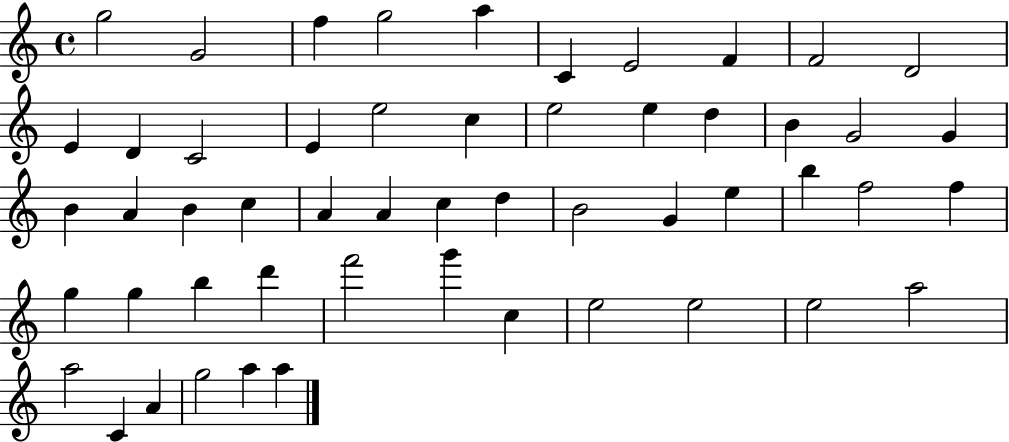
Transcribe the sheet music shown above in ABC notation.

X:1
T:
M:C
L:1/8
K:C
g4 G4 | f2 g4 a2 | C2 E4 F2 | F4 D4 |
E2 D2 C4 | E2 e4 c2 | e4 e2 d2 | B2 G4 G2 |
B2 A2 B2 c2 | A2 A2 c2 d2 | B4 G2 e2 | b2 f4 f2 |
g2 g2 b2 d'2 | f'4 g'2 c2 | e4 e4 | e4 a4 |
a4 C2 A2 | g4 a2 a2 |]